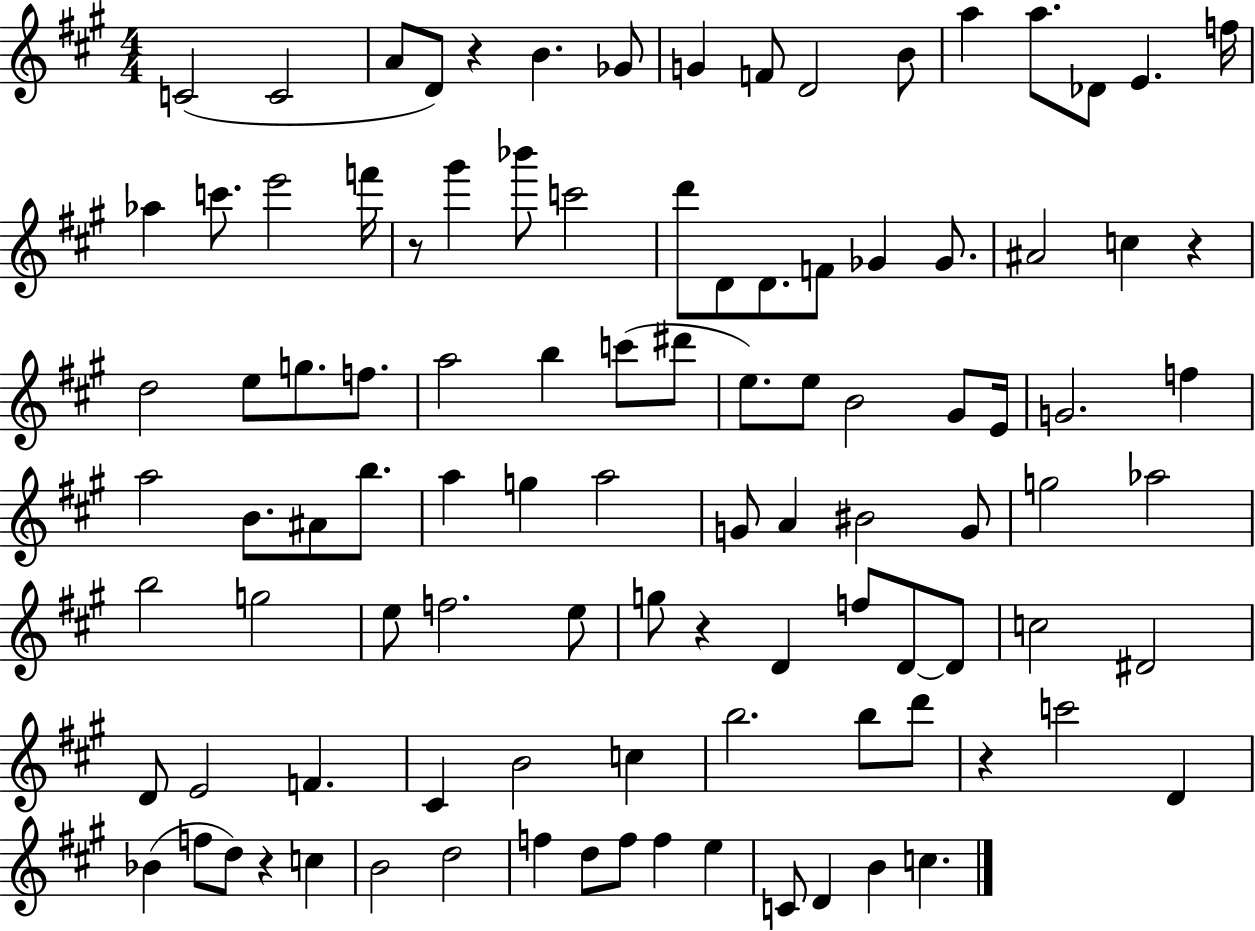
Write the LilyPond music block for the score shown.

{
  \clef treble
  \numericTimeSignature
  \time 4/4
  \key a \major
  c'2( c'2 | a'8 d'8) r4 b'4. ges'8 | g'4 f'8 d'2 b'8 | a''4 a''8. des'8 e'4. f''16 | \break aes''4 c'''8. e'''2 f'''16 | r8 gis'''4 bes'''8 c'''2 | d'''8 d'8 d'8. f'8 ges'4 ges'8. | ais'2 c''4 r4 | \break d''2 e''8 g''8. f''8. | a''2 b''4 c'''8( dis'''8 | e''8.) e''8 b'2 gis'8 e'16 | g'2. f''4 | \break a''2 b'8. ais'8 b''8. | a''4 g''4 a''2 | g'8 a'4 bis'2 g'8 | g''2 aes''2 | \break b''2 g''2 | e''8 f''2. e''8 | g''8 r4 d'4 f''8 d'8~ d'8 | c''2 dis'2 | \break d'8 e'2 f'4. | cis'4 b'2 c''4 | b''2. b''8 d'''8 | r4 c'''2 d'4 | \break bes'4( f''8 d''8) r4 c''4 | b'2 d''2 | f''4 d''8 f''8 f''4 e''4 | c'8 d'4 b'4 c''4. | \break \bar "|."
}